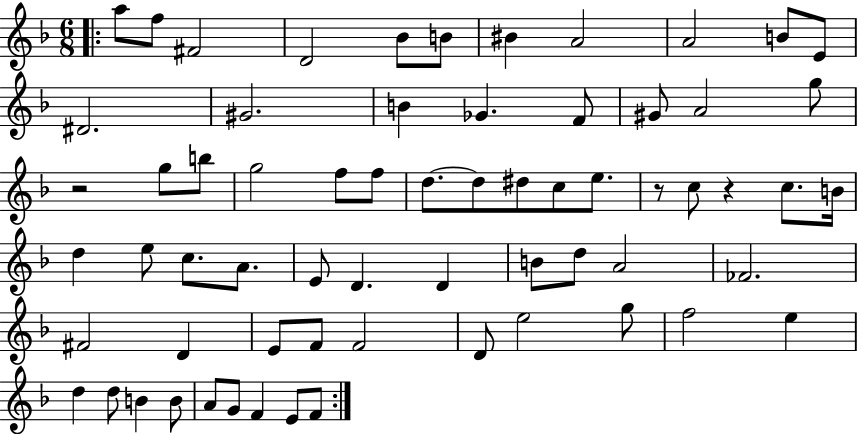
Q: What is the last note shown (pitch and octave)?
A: F4